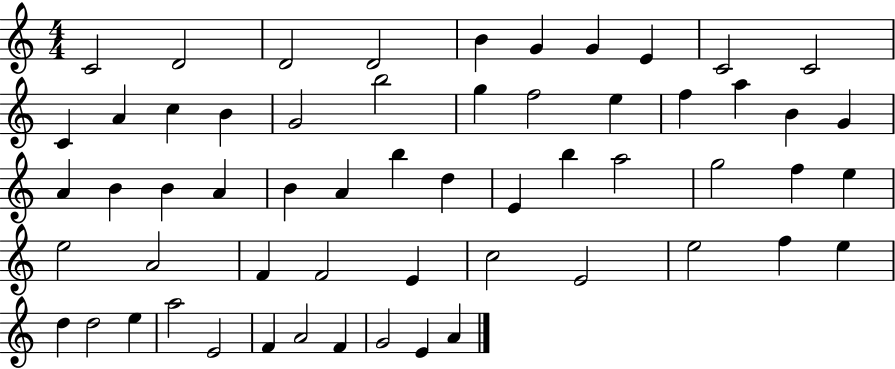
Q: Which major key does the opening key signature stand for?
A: C major